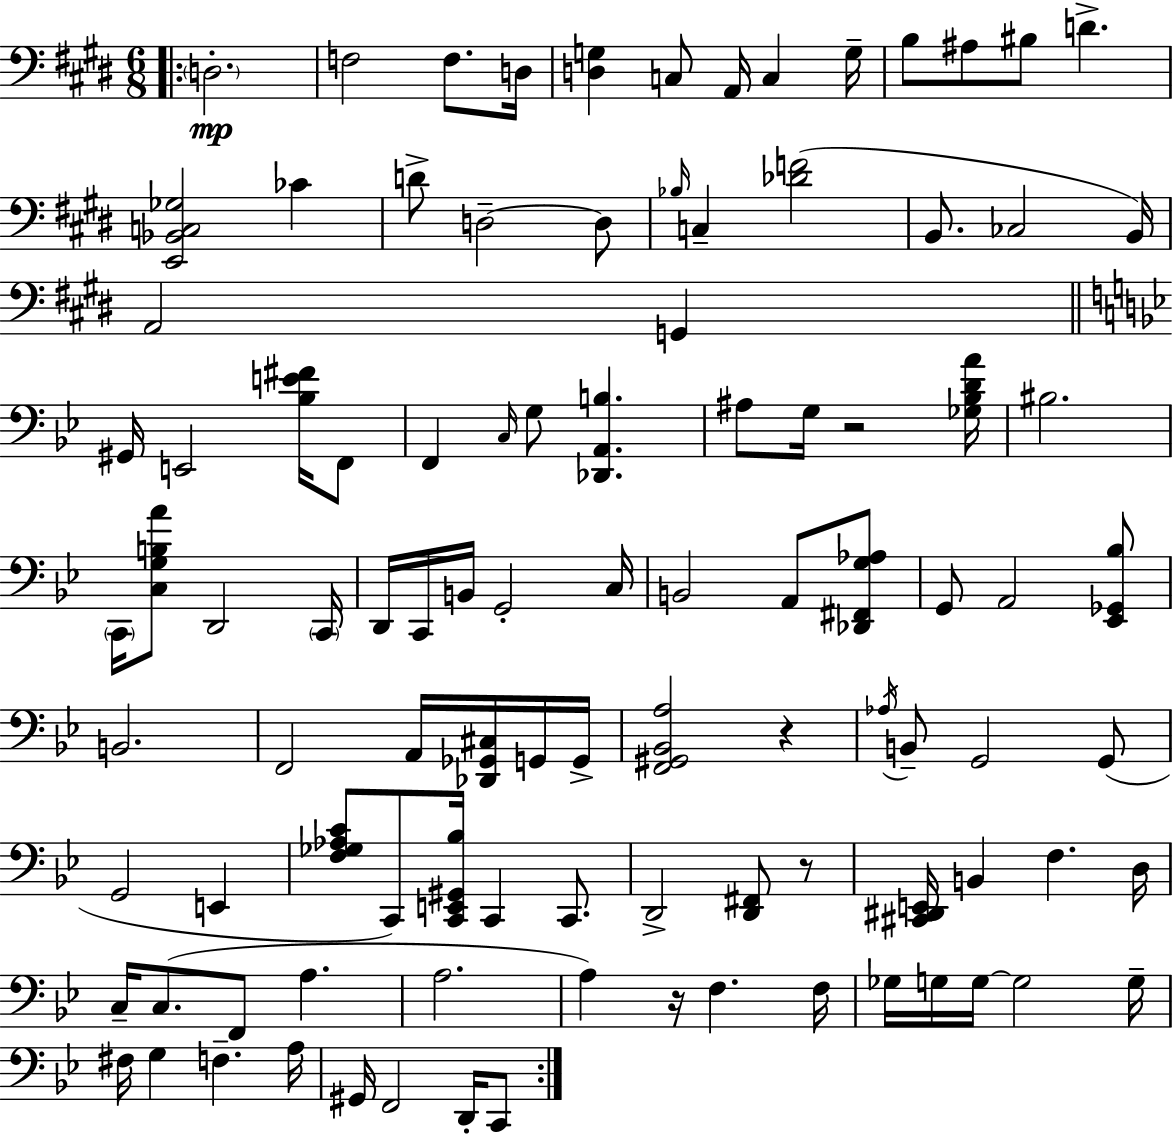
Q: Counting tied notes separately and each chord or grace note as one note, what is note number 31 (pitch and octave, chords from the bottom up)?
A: F2